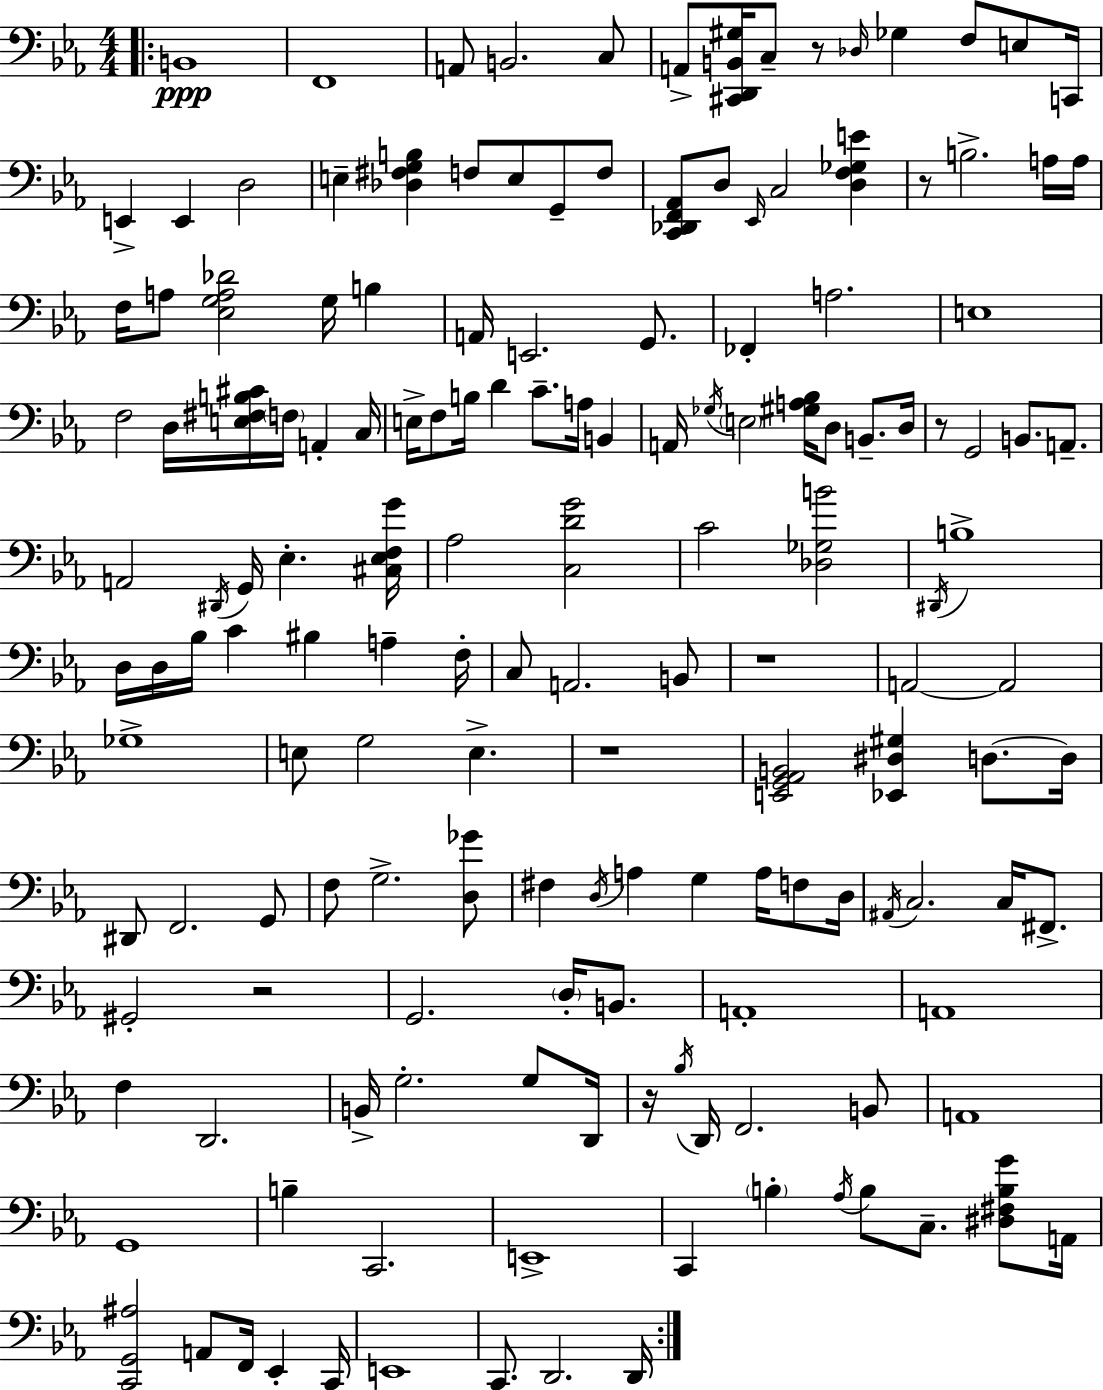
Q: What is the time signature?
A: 4/4